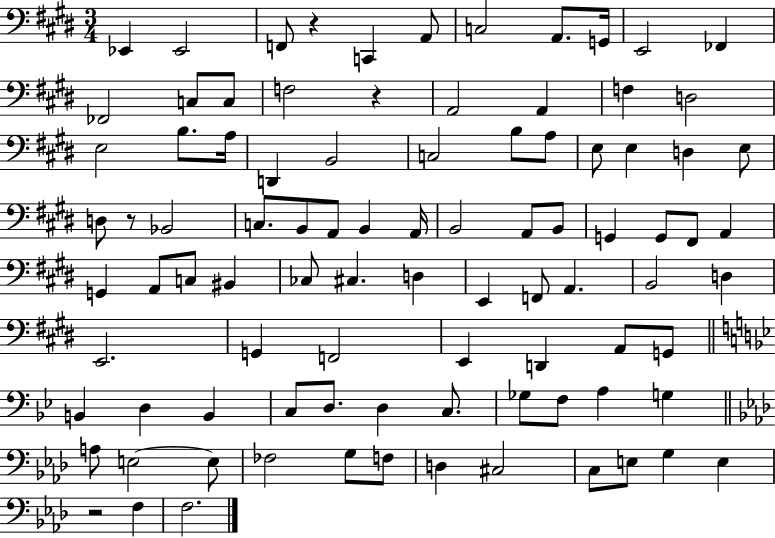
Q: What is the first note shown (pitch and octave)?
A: Eb2